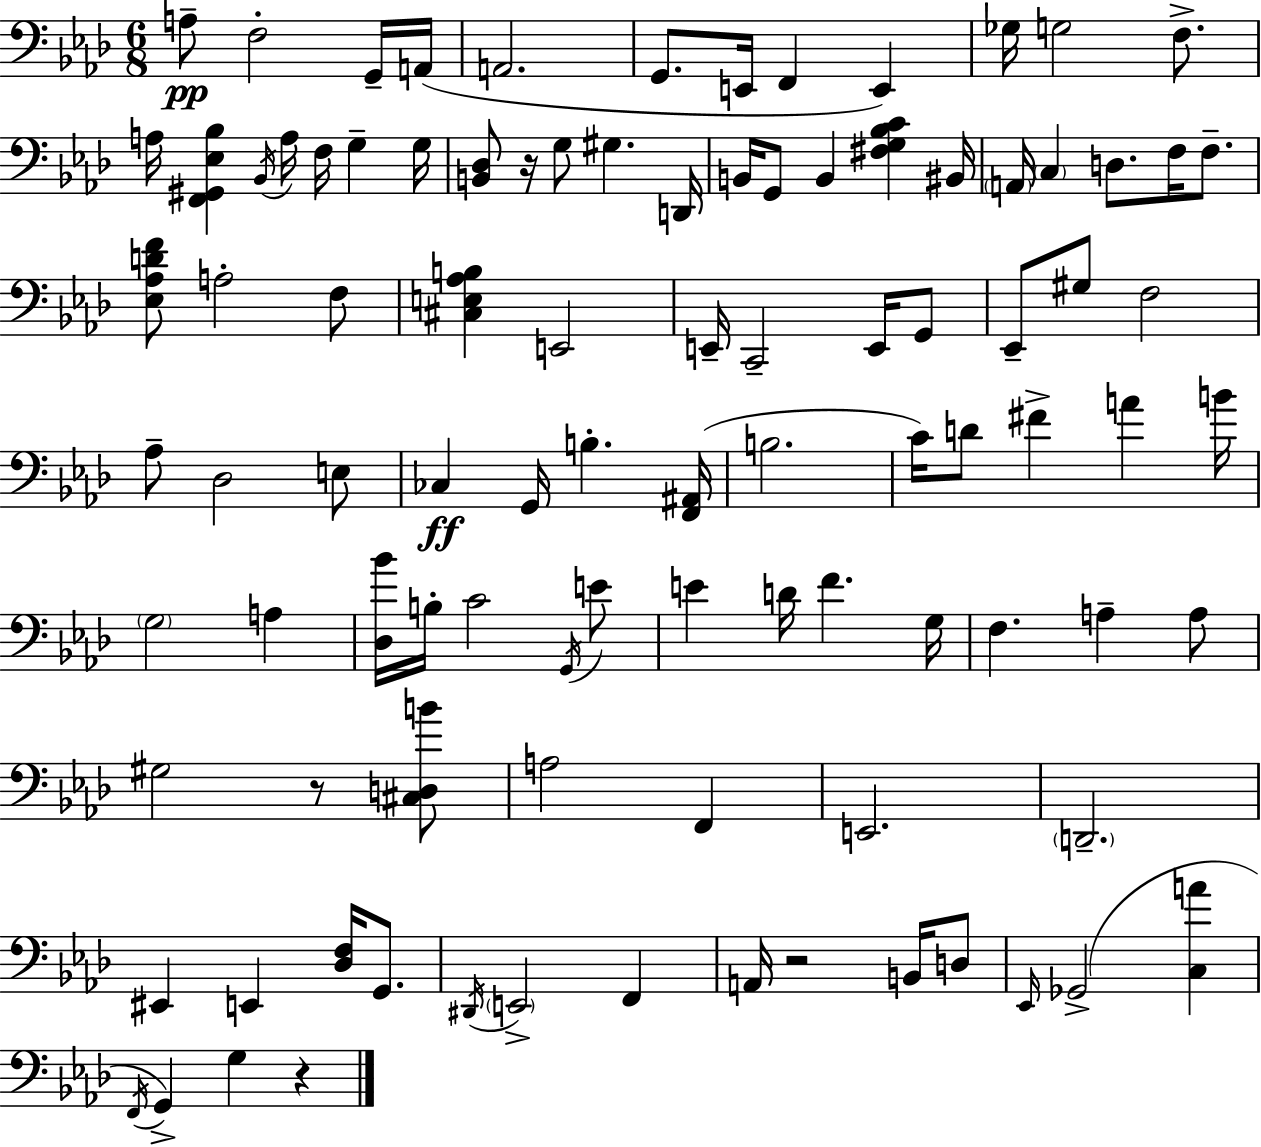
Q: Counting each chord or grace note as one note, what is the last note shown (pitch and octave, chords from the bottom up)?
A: G3